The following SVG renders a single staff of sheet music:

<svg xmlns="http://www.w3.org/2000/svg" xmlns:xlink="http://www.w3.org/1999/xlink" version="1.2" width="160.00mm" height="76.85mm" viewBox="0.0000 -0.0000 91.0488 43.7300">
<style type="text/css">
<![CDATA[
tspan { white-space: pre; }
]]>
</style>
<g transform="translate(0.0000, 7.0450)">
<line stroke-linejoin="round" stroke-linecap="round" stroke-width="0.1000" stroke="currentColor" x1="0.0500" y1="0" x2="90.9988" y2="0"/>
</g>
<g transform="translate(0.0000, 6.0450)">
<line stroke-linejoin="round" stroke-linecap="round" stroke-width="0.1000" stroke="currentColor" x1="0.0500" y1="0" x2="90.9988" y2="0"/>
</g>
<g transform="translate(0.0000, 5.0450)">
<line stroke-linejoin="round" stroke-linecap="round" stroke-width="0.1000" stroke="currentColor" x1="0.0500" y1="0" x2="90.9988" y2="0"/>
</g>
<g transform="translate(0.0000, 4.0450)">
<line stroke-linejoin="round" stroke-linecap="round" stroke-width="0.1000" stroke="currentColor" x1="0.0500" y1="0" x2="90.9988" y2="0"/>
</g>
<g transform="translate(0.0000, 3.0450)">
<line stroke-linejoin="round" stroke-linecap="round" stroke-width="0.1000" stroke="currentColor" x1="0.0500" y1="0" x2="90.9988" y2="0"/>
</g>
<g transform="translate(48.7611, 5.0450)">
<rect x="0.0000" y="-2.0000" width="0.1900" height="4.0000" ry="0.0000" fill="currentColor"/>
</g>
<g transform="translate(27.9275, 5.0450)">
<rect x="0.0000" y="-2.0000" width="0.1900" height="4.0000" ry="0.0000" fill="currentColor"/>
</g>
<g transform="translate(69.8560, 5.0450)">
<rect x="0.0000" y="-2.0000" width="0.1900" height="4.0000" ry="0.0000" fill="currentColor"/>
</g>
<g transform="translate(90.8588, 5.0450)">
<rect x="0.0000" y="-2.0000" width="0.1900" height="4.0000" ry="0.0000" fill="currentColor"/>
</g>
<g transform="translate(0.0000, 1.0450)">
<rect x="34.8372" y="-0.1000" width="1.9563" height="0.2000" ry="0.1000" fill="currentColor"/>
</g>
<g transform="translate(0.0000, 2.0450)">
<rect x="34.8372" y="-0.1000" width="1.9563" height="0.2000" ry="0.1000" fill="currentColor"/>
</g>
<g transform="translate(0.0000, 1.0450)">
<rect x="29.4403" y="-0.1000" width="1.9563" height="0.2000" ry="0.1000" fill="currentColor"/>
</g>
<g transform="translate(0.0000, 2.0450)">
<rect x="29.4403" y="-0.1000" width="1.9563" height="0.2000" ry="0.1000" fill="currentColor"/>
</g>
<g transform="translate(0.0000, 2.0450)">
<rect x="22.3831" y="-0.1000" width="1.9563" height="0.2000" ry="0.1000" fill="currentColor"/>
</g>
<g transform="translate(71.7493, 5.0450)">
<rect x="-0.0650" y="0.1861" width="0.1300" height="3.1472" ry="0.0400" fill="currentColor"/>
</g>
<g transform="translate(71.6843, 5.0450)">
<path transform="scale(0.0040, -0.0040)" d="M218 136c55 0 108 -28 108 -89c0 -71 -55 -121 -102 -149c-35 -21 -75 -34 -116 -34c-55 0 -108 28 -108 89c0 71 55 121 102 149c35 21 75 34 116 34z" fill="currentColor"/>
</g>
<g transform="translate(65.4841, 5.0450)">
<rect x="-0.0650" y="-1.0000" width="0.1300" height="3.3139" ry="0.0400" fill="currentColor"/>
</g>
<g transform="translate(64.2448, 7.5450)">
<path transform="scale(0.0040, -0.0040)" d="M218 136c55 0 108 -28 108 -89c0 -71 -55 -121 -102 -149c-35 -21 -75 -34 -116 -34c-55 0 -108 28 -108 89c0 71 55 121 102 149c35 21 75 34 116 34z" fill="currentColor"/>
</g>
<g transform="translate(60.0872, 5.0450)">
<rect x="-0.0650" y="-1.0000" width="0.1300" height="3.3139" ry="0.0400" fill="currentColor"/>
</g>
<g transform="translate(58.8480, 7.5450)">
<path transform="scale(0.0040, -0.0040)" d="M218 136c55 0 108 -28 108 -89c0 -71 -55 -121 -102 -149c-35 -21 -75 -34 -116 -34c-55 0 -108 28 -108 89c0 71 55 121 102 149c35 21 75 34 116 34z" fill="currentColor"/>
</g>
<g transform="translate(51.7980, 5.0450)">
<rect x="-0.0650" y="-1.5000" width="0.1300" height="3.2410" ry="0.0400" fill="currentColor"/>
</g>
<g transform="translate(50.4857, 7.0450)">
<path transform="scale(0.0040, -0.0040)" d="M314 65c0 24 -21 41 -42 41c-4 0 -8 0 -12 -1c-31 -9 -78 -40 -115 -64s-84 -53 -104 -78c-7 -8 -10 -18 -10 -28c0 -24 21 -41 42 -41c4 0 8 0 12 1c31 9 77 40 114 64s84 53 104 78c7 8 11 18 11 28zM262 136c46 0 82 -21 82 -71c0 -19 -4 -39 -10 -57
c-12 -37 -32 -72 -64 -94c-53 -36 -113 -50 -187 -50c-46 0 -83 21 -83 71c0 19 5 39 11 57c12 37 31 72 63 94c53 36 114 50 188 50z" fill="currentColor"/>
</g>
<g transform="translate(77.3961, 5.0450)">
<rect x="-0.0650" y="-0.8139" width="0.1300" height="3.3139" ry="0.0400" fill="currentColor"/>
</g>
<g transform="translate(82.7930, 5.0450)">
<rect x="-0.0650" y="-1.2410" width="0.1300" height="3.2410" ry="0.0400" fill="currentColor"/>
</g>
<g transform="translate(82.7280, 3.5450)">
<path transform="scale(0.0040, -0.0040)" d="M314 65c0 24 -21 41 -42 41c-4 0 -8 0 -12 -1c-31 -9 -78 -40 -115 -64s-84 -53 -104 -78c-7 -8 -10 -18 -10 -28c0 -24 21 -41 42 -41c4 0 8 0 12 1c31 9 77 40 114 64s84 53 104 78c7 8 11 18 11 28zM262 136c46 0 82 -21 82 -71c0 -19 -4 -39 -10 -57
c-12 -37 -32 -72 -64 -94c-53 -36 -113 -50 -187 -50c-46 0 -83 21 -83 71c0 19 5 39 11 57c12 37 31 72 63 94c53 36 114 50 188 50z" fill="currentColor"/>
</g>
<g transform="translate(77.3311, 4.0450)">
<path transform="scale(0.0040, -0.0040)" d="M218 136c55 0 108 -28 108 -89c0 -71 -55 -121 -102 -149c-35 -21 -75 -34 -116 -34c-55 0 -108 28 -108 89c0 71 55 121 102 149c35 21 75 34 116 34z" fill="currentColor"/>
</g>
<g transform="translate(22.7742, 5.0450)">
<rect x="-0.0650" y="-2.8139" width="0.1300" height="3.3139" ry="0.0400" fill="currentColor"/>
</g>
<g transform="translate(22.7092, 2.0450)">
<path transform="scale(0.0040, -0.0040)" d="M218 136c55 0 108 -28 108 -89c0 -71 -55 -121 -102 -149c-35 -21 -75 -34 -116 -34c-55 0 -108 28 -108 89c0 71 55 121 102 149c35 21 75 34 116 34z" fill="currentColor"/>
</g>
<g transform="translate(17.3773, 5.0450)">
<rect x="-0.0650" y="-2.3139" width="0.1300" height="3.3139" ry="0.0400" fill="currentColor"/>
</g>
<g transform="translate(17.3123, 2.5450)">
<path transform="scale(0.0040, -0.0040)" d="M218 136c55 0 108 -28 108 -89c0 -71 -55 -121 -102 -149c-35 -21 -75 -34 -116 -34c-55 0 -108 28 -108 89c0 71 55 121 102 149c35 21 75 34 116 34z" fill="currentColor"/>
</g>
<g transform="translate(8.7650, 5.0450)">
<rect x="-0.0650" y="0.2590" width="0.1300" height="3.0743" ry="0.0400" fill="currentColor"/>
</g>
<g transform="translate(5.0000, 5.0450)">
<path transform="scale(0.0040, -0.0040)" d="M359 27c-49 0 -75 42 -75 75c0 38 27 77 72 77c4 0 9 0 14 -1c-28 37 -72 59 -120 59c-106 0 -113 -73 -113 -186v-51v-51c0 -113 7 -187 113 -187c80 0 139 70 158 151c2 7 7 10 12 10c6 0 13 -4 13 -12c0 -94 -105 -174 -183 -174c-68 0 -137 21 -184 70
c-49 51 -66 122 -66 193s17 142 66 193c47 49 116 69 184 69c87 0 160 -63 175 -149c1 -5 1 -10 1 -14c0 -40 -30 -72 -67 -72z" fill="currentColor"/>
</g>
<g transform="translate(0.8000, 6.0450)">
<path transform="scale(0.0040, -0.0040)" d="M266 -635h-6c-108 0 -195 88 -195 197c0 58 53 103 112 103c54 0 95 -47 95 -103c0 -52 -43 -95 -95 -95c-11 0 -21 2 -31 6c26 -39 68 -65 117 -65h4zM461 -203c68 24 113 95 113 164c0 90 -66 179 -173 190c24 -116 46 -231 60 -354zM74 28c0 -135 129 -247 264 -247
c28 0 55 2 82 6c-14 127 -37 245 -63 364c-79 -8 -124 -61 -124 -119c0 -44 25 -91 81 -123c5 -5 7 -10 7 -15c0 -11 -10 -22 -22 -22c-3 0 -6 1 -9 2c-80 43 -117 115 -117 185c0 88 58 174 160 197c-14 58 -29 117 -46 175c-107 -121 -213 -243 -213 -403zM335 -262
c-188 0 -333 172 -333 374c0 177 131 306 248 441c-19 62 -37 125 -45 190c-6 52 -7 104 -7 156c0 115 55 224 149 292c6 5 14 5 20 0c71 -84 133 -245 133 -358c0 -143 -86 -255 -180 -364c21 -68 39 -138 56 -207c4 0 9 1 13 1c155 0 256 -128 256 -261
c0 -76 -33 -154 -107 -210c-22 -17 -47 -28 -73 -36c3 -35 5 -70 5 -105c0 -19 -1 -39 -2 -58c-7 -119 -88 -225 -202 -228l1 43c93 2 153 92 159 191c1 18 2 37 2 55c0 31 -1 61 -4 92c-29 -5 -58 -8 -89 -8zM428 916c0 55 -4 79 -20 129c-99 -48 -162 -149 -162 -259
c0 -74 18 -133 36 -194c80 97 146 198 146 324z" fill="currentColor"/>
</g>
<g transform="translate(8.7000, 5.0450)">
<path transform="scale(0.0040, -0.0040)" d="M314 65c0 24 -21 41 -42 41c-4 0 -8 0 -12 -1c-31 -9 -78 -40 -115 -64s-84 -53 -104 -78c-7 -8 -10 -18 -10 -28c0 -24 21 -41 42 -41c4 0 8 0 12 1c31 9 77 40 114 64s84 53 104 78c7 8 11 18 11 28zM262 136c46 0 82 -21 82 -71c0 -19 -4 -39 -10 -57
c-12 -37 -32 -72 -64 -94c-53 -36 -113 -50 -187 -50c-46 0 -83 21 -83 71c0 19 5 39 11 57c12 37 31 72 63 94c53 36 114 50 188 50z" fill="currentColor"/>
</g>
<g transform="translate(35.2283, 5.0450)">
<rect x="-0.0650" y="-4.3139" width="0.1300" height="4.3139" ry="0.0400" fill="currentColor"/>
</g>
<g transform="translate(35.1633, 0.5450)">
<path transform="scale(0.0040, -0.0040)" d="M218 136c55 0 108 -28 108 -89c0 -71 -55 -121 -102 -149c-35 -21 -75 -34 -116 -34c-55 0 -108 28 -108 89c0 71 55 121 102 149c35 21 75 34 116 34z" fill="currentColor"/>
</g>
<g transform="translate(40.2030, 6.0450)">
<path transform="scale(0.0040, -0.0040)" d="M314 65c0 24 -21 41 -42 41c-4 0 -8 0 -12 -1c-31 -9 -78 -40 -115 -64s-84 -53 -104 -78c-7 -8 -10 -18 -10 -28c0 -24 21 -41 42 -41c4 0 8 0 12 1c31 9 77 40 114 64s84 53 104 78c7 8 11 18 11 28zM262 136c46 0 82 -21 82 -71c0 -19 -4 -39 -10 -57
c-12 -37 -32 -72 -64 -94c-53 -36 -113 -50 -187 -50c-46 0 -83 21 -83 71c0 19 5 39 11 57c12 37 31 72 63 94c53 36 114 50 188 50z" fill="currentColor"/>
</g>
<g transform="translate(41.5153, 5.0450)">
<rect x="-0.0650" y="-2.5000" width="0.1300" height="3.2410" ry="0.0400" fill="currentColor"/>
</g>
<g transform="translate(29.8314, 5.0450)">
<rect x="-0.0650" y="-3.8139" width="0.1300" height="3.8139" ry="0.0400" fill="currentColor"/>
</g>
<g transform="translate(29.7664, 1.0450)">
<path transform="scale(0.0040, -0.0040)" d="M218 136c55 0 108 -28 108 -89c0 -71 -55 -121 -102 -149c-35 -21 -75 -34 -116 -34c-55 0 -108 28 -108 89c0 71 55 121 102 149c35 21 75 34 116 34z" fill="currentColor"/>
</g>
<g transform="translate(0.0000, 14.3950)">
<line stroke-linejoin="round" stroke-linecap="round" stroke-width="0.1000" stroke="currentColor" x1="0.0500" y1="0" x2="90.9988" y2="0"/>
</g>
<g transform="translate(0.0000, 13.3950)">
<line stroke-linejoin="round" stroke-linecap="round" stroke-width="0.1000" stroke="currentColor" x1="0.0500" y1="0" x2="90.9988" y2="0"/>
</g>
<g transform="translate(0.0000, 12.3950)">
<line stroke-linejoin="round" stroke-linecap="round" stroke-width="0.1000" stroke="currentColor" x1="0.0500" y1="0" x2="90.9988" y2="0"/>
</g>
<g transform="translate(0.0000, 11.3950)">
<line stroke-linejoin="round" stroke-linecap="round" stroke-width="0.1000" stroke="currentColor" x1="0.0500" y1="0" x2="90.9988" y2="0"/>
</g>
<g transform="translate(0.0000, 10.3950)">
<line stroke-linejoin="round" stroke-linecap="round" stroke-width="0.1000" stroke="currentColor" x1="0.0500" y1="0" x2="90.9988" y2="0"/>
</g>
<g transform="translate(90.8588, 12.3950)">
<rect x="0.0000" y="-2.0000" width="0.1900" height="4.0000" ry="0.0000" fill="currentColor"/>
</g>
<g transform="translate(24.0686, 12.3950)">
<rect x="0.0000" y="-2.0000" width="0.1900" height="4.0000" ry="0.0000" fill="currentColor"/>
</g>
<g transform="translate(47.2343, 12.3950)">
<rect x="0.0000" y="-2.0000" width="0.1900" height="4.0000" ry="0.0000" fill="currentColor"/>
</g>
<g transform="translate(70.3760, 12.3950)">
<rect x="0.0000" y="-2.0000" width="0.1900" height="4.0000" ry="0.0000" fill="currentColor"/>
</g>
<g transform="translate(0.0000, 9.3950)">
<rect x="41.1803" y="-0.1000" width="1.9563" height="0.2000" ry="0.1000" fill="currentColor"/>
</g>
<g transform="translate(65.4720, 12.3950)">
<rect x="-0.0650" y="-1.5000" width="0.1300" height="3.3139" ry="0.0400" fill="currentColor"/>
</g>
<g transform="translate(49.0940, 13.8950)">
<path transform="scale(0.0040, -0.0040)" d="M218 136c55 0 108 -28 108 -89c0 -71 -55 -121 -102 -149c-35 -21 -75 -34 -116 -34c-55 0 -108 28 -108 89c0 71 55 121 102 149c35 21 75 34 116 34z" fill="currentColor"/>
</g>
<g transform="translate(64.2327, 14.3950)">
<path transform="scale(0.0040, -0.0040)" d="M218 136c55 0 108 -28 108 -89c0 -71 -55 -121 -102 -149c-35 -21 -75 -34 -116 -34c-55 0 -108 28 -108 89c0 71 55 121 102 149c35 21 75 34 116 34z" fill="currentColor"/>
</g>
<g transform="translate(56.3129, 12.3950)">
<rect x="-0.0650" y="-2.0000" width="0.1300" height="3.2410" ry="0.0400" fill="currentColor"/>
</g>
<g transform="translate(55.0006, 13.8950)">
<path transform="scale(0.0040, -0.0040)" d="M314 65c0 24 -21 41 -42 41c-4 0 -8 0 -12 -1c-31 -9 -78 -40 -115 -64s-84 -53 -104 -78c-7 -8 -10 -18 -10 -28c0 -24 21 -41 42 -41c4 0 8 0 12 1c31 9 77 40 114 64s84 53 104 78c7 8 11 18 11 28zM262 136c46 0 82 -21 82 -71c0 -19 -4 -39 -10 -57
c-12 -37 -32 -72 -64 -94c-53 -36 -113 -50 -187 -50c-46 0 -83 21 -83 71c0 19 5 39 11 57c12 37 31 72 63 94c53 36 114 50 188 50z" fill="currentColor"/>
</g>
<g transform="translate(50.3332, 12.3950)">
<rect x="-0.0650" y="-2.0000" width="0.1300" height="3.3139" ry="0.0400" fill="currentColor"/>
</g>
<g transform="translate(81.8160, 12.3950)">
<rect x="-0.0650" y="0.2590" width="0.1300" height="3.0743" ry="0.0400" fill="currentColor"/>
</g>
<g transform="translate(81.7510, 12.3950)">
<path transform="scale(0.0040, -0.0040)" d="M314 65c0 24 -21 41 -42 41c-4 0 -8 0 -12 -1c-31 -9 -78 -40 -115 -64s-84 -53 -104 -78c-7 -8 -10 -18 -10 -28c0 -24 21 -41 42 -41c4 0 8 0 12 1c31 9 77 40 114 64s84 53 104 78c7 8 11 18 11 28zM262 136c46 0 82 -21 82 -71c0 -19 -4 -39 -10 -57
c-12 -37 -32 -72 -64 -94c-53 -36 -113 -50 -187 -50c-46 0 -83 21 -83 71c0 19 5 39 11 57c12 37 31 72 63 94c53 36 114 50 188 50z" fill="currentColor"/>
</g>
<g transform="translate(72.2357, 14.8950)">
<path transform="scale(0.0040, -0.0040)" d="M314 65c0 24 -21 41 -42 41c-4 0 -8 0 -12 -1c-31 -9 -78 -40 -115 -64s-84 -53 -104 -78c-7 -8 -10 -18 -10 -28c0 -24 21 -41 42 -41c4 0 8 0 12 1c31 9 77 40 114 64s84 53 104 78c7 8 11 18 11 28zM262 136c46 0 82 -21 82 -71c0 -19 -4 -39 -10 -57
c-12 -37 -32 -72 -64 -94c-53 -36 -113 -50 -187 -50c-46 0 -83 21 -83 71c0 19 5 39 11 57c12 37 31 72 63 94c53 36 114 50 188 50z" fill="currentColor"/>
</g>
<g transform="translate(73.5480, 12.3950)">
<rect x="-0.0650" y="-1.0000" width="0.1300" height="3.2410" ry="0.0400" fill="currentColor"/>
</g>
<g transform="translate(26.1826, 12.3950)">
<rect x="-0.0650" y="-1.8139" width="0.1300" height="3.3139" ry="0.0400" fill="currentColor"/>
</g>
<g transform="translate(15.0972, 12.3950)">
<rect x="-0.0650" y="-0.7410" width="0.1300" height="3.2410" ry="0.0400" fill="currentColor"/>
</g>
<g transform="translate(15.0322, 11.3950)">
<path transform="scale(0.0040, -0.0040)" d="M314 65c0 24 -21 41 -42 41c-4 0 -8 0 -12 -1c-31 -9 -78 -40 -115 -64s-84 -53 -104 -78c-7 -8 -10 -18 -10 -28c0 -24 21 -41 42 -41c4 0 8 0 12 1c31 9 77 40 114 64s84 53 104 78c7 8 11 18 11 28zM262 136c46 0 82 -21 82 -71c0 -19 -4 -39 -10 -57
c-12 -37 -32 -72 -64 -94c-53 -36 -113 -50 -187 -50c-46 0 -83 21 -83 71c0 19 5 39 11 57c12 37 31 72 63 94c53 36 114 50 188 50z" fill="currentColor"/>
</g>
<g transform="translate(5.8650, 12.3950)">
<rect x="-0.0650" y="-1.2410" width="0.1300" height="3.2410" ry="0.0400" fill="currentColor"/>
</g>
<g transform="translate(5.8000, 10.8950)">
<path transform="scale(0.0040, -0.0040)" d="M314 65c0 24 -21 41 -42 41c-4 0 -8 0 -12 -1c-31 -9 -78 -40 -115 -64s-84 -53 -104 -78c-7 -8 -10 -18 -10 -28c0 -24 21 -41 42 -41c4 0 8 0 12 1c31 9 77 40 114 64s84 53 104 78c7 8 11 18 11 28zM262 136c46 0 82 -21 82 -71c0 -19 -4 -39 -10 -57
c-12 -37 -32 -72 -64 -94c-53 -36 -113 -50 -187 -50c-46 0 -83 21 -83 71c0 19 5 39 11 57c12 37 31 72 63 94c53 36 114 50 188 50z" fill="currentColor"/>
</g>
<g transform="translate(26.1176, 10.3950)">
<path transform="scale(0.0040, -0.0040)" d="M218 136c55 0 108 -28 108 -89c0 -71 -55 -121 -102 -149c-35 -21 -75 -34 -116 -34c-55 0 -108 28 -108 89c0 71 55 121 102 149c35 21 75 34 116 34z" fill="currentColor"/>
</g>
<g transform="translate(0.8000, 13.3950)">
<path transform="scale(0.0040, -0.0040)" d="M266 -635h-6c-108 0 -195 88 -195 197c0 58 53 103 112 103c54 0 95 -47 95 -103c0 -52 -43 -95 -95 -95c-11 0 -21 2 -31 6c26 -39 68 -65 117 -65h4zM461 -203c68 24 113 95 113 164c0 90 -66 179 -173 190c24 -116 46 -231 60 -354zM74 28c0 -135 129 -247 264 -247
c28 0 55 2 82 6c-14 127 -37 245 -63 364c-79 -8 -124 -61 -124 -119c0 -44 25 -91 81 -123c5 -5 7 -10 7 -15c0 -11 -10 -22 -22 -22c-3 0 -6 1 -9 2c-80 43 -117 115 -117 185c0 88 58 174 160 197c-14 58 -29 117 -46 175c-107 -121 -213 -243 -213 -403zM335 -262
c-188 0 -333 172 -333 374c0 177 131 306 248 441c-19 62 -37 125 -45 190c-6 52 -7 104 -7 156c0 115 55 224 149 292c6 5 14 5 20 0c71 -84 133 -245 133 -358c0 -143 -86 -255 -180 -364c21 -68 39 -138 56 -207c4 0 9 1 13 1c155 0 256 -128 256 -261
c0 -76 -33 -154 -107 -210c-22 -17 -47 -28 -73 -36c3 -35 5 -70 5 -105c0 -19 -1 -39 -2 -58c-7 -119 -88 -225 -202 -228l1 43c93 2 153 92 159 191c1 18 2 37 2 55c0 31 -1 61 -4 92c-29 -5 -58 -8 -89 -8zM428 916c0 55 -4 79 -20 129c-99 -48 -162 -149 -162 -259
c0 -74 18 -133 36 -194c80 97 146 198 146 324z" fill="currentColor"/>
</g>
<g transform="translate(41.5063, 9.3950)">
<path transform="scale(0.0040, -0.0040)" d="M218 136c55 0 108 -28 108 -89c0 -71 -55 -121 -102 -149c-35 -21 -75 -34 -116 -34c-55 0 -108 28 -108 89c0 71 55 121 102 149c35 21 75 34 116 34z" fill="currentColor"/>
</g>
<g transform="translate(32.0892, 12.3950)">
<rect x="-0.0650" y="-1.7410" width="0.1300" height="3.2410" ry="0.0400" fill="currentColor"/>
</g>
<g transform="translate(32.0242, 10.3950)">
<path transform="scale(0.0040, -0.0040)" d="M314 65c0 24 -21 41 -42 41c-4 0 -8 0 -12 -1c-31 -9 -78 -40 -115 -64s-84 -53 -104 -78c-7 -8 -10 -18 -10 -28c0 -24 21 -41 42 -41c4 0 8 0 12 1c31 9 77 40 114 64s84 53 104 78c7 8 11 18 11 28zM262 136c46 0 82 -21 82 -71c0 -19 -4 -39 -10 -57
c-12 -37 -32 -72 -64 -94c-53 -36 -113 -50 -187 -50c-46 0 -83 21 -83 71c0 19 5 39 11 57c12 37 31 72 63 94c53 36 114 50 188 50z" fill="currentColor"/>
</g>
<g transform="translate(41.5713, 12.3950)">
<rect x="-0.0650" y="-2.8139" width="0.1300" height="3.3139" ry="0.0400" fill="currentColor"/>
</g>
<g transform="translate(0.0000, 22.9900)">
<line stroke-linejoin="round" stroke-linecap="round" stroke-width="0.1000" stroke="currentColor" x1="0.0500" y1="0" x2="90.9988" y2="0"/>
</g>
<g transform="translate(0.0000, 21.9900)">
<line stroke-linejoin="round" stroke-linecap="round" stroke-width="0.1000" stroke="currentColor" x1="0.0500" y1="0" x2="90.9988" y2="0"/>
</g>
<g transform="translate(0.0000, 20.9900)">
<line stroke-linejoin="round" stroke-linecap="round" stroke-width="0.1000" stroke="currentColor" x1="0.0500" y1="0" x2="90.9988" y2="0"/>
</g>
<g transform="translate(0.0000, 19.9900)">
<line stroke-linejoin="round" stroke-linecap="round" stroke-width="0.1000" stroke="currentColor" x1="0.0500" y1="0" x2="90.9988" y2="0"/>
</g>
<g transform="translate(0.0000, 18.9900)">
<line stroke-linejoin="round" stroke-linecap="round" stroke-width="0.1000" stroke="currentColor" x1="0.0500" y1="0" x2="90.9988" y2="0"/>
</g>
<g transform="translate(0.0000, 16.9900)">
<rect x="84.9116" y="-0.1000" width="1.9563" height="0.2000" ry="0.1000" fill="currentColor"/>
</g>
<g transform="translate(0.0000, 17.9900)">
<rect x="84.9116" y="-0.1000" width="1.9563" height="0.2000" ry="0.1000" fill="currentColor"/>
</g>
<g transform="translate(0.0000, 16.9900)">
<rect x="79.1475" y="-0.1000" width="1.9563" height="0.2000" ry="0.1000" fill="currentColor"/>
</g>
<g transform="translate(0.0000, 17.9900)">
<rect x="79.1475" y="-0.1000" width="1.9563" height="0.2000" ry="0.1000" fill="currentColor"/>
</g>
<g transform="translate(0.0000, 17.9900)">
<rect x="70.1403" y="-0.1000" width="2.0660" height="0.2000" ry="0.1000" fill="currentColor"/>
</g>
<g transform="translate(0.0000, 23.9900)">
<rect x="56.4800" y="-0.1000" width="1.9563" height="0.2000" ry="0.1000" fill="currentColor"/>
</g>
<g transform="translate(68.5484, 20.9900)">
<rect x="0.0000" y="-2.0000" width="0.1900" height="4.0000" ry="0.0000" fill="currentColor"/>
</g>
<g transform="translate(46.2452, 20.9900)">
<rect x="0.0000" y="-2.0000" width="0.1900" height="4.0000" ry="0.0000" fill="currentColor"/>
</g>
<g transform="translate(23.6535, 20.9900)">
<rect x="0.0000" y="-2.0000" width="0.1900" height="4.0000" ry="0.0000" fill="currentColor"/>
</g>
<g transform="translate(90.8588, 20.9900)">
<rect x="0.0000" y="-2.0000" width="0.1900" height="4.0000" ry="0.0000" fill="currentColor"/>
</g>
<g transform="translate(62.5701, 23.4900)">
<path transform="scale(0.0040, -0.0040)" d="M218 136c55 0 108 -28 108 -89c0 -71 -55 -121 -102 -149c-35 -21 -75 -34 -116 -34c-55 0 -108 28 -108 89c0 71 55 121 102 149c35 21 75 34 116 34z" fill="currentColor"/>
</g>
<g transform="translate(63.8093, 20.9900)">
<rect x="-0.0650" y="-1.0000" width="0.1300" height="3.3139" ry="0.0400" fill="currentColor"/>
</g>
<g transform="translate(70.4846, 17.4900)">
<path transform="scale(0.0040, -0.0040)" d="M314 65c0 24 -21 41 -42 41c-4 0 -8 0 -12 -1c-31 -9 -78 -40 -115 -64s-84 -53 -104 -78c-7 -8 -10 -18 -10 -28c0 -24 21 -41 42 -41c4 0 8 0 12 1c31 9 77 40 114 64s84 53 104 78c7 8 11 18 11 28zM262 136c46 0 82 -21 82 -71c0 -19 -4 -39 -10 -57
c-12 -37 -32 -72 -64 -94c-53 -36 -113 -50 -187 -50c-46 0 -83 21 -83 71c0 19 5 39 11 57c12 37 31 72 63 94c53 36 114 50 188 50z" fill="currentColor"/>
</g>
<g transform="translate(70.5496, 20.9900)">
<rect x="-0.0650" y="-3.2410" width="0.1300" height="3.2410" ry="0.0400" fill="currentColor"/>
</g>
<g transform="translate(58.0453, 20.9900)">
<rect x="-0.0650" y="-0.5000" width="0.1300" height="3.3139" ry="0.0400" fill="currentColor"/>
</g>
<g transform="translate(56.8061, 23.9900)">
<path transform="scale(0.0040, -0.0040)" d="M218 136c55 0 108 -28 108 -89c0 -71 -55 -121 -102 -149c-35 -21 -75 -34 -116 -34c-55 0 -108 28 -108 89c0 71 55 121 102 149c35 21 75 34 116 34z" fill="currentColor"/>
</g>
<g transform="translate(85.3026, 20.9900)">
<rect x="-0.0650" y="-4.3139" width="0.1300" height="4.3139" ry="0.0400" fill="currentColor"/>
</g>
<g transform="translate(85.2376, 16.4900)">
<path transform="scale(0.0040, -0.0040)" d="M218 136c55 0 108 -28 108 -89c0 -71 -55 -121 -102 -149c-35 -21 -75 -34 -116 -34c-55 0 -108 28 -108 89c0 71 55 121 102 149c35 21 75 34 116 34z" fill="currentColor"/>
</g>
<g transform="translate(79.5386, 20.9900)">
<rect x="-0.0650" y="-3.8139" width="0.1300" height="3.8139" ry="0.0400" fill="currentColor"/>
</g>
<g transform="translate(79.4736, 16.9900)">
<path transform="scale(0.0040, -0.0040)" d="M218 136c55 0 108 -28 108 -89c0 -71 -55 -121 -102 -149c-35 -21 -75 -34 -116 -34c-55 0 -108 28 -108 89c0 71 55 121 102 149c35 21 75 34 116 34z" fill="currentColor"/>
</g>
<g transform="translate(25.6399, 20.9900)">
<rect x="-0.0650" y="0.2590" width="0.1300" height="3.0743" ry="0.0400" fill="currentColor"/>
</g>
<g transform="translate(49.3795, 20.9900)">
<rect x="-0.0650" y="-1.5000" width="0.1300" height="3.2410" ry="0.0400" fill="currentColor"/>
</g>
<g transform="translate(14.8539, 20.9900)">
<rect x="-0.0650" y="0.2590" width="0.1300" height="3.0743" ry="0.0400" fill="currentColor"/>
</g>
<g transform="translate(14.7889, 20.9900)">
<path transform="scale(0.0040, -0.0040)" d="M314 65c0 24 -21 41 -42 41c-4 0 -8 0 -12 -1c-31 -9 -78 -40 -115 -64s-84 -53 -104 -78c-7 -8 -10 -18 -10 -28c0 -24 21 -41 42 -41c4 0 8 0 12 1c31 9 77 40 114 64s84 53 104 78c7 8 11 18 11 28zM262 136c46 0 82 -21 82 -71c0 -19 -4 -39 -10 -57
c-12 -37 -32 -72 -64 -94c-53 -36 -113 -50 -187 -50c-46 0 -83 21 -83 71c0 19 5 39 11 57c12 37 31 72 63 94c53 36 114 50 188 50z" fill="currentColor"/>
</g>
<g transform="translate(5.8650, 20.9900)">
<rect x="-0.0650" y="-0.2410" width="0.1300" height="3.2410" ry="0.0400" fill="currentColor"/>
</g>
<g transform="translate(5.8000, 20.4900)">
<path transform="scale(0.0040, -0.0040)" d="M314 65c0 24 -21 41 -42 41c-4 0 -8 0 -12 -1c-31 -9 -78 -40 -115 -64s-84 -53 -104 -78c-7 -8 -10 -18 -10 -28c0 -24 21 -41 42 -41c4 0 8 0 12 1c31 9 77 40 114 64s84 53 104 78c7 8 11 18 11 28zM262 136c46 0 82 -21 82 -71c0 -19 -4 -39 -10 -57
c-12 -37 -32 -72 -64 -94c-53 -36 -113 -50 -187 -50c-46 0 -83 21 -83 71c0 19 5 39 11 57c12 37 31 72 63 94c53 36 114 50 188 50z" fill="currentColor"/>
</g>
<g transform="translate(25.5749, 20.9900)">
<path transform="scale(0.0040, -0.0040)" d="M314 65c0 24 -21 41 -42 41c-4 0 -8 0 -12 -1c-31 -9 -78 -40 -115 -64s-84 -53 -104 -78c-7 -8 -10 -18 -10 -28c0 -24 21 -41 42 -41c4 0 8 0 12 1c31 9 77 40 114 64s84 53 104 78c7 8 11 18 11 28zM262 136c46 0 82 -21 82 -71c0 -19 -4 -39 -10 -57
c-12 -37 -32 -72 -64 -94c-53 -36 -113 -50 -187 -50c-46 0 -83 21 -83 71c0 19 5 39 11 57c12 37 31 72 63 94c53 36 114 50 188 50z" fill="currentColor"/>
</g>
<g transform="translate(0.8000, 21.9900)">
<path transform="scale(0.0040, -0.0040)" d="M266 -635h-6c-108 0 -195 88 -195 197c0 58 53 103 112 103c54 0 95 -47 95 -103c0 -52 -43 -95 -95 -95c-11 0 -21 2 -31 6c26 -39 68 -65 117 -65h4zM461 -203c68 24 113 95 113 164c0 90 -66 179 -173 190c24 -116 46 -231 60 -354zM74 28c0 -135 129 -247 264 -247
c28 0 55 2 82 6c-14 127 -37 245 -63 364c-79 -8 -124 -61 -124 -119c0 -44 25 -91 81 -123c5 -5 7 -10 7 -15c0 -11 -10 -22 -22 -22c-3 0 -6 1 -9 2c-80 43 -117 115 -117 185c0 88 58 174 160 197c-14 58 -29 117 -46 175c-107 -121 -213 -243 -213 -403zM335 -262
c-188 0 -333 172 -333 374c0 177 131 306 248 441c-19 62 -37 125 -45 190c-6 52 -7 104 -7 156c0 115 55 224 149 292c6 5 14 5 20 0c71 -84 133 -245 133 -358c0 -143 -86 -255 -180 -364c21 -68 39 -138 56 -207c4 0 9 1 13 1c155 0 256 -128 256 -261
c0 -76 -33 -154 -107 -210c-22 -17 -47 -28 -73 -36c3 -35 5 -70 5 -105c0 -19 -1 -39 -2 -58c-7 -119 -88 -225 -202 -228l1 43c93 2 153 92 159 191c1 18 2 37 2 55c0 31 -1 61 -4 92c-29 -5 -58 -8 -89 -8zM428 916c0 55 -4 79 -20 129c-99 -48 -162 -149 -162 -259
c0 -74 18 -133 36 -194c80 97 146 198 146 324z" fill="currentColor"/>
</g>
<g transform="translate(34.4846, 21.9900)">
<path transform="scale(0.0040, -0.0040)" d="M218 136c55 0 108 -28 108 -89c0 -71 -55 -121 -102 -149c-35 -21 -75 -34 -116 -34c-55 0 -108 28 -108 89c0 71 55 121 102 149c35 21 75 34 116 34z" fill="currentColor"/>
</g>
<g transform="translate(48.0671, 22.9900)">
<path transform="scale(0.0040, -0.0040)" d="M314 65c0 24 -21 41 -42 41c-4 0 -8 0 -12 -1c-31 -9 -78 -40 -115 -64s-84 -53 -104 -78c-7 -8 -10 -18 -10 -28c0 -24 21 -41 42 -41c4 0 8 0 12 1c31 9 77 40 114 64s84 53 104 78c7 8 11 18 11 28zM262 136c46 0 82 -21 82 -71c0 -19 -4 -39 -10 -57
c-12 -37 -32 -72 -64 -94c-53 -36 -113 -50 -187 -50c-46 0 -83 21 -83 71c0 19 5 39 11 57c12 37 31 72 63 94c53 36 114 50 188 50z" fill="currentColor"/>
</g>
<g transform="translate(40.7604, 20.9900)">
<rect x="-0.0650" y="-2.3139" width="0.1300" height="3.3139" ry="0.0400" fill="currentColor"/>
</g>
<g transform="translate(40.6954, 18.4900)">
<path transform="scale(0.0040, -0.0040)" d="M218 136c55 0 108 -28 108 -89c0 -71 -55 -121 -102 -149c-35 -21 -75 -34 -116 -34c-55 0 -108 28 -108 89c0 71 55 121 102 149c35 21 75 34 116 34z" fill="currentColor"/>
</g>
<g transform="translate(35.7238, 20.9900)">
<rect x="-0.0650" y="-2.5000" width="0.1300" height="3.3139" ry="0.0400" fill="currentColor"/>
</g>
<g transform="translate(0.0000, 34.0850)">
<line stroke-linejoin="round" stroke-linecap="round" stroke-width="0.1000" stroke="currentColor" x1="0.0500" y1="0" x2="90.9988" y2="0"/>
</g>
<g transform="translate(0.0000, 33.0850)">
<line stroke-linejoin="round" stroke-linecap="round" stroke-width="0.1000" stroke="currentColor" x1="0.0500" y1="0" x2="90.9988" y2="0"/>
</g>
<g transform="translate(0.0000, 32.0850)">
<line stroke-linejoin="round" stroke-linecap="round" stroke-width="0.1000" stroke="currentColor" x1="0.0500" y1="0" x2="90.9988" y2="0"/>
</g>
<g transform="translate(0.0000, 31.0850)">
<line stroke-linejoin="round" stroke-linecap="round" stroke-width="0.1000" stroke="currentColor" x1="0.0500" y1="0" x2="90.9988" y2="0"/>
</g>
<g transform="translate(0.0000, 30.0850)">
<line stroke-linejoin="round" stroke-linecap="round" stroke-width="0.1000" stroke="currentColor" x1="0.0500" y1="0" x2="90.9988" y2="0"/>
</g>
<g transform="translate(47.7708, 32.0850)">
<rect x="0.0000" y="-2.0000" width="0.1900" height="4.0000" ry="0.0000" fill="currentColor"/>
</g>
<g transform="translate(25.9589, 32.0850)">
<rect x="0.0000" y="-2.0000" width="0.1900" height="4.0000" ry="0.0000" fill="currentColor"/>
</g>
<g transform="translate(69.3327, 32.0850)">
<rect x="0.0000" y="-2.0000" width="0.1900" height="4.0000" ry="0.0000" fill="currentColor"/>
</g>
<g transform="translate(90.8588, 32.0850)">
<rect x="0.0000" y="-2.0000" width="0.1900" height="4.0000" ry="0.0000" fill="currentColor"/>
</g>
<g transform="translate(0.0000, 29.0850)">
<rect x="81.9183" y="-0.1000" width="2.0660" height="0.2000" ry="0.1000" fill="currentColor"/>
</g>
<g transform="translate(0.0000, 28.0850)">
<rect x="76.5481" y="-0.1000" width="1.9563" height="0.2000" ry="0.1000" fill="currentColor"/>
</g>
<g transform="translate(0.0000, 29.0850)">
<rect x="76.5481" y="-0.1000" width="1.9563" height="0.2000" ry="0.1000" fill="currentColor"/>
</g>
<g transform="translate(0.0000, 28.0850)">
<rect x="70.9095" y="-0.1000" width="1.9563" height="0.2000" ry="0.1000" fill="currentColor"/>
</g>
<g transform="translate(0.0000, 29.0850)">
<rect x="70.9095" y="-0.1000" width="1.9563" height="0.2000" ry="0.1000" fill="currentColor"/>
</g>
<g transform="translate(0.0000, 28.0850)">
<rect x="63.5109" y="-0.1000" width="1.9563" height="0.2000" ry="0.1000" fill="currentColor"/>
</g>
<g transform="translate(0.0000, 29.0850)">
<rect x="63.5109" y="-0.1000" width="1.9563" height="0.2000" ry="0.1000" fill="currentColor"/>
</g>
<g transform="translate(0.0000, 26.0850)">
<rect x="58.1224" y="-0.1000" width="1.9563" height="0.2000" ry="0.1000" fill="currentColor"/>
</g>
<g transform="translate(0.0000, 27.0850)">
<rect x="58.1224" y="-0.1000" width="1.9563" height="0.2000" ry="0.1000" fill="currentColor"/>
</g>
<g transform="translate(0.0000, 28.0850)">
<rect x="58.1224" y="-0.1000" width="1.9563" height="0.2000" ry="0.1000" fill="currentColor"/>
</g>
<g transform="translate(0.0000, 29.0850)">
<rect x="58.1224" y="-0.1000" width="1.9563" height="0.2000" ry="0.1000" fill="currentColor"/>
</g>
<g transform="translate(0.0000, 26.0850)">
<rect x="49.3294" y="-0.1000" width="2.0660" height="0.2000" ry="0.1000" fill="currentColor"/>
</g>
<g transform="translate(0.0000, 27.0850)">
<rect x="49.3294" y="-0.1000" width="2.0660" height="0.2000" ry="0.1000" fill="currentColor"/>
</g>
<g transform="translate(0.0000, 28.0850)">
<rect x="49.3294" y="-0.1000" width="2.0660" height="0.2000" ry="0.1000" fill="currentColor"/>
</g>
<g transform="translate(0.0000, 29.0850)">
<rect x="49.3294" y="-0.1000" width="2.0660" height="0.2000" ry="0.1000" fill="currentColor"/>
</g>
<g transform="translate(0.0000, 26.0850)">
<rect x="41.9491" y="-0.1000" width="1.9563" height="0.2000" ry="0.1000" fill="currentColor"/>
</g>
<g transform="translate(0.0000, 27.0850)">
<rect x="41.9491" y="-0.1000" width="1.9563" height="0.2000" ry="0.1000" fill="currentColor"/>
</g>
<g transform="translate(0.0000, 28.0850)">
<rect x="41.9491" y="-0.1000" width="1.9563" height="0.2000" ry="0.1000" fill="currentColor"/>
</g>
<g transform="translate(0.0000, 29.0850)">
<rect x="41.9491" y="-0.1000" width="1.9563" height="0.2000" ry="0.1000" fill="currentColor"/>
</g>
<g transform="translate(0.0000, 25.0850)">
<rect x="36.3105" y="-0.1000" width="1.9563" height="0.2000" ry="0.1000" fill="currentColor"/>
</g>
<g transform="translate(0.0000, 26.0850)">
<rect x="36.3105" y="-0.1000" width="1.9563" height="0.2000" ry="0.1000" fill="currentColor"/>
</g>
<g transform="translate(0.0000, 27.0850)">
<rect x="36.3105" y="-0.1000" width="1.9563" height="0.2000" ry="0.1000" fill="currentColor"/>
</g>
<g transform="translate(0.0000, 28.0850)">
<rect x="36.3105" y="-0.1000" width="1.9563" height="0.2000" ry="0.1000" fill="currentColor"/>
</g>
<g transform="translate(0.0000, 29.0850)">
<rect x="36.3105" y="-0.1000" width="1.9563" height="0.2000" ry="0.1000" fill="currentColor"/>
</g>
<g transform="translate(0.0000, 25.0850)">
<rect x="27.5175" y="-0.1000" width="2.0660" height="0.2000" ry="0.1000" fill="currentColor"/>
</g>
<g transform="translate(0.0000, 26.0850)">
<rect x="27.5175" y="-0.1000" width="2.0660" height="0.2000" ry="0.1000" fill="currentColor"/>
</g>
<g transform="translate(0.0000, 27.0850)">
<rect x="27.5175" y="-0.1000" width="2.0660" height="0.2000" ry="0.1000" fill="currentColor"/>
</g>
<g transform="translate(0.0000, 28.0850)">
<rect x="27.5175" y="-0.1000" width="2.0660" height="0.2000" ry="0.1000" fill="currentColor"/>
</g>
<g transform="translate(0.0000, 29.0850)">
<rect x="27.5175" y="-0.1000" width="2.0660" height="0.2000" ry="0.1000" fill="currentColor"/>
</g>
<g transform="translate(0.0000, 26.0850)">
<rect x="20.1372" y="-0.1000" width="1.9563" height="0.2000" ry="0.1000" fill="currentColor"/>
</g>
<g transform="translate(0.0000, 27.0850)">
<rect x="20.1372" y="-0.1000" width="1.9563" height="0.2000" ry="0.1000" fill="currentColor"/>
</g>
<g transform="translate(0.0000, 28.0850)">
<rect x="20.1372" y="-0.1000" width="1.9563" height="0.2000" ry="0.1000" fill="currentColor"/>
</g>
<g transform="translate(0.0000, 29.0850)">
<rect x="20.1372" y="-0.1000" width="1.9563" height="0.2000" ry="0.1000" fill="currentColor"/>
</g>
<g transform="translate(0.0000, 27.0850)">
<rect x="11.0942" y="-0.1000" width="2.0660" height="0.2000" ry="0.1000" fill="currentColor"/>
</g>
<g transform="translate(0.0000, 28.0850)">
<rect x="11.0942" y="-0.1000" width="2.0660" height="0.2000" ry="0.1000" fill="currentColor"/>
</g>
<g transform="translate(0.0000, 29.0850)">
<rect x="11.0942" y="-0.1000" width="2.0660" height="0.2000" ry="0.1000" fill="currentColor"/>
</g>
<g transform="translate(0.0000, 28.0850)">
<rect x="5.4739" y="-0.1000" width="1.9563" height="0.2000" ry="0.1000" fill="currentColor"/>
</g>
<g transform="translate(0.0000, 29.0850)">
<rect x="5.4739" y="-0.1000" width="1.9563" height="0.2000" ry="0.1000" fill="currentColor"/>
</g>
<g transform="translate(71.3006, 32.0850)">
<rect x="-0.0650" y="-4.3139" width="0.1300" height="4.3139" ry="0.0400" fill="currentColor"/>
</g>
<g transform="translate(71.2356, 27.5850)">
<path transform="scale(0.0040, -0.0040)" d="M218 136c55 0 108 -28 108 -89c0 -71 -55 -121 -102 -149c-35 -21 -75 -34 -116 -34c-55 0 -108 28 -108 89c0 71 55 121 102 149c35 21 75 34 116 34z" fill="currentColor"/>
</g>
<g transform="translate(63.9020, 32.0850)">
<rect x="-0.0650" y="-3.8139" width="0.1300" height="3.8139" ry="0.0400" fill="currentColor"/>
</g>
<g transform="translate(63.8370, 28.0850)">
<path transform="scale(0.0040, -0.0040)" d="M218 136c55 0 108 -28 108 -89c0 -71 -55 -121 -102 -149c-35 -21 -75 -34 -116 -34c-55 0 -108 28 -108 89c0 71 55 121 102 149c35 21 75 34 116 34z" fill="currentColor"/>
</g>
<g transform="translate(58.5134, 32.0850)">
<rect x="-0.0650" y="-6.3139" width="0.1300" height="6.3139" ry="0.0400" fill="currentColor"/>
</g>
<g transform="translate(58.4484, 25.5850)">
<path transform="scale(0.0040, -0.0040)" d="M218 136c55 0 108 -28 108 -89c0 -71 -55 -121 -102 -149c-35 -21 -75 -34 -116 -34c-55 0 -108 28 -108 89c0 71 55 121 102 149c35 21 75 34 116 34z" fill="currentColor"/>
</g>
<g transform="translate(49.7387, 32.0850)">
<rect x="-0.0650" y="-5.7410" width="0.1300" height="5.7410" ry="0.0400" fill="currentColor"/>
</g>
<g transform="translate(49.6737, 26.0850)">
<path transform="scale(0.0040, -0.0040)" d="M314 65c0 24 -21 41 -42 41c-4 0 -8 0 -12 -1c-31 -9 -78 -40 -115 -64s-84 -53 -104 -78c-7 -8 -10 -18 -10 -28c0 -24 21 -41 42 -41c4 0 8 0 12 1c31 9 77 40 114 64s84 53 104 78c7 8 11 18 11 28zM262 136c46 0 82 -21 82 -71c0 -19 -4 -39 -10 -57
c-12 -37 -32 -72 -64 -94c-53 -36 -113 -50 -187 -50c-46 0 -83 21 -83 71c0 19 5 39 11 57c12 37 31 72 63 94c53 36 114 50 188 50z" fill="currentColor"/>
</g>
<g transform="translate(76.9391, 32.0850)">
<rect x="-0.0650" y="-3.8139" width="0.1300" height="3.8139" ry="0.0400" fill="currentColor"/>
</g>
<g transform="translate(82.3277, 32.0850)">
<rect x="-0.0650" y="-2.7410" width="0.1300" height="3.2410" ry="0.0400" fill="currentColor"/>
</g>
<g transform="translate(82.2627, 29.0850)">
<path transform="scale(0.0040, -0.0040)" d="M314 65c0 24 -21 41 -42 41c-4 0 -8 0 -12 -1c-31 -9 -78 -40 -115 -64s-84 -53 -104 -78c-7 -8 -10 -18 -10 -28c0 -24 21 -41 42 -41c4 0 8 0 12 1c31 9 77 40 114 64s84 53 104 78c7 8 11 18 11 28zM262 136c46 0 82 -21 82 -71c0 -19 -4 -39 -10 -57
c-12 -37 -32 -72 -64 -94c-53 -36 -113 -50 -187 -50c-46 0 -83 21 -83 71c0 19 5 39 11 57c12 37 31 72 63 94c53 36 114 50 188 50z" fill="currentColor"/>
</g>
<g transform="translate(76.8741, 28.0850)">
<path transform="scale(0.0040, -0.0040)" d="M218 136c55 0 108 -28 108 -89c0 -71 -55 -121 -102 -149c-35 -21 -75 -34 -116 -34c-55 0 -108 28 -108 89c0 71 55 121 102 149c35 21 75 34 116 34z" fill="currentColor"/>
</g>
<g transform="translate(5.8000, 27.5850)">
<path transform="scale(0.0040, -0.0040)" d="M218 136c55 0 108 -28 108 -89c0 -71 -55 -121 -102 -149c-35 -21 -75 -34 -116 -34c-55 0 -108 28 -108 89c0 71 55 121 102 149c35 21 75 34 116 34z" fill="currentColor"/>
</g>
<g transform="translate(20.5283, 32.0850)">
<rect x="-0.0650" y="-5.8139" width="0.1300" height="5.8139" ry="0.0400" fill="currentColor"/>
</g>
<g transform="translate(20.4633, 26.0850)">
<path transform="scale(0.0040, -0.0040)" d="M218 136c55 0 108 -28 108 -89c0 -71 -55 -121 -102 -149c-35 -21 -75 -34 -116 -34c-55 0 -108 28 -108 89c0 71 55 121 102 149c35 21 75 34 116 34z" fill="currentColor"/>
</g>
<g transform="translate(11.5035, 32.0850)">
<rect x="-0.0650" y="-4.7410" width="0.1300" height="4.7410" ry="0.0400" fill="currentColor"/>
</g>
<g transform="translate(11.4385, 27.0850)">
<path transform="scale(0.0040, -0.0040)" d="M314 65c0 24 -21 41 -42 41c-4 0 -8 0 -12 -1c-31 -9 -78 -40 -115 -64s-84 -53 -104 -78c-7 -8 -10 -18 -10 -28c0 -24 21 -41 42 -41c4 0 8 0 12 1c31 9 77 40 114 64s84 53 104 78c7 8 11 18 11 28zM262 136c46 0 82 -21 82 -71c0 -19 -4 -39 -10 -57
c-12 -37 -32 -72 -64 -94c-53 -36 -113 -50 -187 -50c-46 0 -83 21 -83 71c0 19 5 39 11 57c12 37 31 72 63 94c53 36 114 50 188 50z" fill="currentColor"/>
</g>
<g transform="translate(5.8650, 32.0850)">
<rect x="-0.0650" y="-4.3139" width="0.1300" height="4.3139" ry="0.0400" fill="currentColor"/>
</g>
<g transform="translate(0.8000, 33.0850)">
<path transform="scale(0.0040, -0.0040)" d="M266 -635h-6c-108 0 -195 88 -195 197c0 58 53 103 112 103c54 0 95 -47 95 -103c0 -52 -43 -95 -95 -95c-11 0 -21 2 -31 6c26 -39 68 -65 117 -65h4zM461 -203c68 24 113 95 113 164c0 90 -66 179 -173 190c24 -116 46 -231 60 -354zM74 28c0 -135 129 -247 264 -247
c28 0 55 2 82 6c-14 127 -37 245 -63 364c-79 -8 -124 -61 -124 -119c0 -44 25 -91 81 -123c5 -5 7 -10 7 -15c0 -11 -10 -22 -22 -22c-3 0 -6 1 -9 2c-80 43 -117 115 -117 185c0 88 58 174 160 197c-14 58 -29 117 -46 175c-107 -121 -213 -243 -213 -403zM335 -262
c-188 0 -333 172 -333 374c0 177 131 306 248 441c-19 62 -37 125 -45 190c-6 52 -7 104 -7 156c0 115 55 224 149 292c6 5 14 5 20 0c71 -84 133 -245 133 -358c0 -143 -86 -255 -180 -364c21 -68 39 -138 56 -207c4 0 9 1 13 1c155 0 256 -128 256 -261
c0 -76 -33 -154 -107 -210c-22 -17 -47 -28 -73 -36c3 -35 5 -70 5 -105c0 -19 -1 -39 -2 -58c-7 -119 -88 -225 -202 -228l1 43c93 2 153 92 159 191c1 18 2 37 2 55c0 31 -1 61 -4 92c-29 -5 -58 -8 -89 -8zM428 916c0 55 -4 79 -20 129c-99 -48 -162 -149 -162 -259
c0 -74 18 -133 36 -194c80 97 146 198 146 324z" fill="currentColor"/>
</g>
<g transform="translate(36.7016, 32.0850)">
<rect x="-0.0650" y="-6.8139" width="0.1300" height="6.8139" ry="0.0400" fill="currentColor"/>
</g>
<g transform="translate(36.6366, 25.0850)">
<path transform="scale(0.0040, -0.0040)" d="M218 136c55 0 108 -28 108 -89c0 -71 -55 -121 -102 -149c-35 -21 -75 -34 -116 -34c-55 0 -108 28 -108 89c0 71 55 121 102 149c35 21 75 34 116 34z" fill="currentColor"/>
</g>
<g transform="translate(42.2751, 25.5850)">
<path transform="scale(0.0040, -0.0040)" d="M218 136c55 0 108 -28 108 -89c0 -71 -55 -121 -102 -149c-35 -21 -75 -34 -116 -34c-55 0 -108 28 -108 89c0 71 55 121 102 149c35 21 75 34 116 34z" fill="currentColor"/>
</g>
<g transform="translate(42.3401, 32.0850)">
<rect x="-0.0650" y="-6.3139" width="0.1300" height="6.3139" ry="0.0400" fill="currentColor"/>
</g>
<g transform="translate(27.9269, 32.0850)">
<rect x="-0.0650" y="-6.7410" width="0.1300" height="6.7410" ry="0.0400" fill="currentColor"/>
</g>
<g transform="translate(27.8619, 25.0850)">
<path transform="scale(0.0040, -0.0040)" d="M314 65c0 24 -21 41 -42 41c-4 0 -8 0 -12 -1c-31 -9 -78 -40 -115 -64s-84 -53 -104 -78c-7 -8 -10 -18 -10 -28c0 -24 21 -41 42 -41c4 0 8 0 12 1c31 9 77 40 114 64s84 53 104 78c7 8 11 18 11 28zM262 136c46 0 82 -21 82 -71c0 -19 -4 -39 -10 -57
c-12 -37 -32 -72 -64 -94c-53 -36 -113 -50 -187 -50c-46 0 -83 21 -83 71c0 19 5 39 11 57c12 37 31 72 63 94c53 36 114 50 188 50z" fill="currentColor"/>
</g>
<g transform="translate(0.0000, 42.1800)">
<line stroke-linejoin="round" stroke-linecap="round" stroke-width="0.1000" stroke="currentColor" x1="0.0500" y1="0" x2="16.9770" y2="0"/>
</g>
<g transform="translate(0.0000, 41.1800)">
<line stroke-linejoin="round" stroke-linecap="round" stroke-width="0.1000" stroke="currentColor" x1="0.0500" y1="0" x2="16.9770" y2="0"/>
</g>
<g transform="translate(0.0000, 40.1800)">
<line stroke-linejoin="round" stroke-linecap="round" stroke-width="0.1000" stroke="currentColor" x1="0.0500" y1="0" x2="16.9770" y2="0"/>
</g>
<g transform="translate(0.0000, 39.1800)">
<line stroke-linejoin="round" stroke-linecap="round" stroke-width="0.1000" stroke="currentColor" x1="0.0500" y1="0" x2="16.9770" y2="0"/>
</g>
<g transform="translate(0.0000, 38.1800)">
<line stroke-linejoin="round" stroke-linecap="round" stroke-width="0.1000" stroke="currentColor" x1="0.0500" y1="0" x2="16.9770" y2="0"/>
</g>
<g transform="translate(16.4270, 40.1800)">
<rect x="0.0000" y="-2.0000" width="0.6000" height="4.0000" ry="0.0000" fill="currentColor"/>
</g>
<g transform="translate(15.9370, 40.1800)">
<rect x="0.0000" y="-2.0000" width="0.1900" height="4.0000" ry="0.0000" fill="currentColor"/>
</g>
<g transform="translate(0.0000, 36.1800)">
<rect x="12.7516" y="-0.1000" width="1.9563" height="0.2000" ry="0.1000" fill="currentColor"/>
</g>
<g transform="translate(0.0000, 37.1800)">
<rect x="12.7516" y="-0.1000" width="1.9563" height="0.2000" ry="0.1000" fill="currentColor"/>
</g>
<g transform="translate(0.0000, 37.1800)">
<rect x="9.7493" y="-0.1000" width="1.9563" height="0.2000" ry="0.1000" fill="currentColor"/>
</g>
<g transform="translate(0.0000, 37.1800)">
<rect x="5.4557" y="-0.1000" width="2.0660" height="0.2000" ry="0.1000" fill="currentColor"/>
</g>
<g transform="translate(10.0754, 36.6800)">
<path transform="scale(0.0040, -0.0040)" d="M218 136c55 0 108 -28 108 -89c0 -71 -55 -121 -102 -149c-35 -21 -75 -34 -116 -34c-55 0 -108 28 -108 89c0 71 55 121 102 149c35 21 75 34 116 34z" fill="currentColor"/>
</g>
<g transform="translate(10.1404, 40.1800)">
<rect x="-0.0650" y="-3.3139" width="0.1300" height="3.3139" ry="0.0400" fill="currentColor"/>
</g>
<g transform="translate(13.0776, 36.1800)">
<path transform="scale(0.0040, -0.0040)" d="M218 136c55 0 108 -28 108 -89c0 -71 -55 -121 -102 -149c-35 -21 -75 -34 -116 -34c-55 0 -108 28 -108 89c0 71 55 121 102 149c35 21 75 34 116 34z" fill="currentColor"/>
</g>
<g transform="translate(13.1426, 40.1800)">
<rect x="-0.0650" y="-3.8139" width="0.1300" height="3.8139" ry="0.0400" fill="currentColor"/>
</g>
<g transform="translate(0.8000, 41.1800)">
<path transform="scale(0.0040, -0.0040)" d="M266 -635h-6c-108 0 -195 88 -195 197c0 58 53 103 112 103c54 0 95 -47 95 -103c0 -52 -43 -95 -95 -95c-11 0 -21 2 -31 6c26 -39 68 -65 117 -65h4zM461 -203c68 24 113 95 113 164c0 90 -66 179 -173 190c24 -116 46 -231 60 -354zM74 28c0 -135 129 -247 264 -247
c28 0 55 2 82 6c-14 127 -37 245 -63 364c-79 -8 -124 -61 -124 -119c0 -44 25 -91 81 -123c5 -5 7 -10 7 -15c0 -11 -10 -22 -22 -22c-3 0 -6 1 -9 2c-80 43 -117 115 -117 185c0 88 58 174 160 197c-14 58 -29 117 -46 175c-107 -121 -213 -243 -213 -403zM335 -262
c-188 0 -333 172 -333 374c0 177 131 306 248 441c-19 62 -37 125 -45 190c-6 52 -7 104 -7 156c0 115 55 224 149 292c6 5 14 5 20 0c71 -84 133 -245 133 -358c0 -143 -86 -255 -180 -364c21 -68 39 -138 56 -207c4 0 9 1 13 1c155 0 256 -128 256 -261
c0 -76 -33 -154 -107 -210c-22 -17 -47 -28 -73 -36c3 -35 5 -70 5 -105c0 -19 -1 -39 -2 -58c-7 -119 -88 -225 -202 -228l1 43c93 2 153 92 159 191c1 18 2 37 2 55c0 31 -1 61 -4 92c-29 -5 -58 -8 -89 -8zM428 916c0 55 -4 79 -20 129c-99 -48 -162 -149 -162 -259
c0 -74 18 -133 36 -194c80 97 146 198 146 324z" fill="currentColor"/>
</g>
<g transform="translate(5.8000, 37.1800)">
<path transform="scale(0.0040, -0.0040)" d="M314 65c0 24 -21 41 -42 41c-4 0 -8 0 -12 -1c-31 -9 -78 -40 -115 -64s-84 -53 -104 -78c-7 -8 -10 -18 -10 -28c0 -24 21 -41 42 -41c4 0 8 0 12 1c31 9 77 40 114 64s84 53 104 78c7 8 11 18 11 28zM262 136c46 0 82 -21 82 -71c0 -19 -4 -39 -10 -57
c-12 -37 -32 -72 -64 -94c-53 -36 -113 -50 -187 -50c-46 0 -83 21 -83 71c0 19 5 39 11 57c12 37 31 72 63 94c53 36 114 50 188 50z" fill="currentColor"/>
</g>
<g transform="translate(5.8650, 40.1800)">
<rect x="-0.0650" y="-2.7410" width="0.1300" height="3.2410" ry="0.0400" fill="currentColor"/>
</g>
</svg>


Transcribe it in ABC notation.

X:1
T:
M:C
L:1/8
K:C
B4 g2 a2 | c'2 d'2 G4 | E4 D2 D2 | B2 d2 e4 |
e4 d4 | f2 f4 a2 | F2 F4 E2 | D4 B4 |
c4 B4 | B4 G2 g2 | E4 C2 D2 | b4 c'2 d'2 |
d'2 e'4 g'2 | b'4 b'2 a'2 | g'4 a'2 c'2 | d'2 c'2 a4 |
a4 b2 c'2 |]